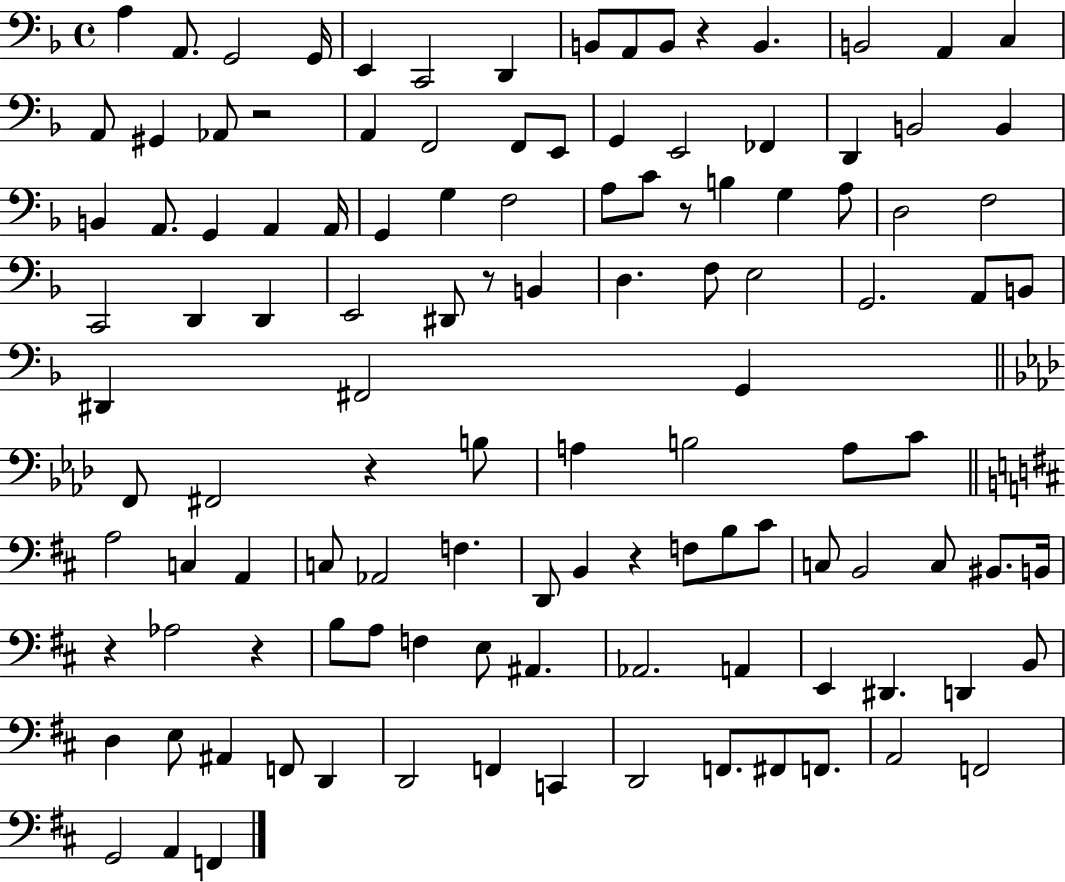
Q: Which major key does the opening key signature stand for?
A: F major